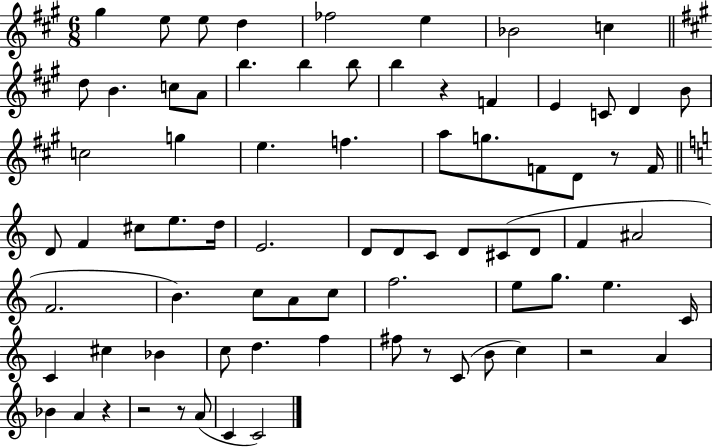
X:1
T:
M:6/8
L:1/8
K:A
g2 e e d2 | _f4 e2 | _B4 =c2 ||
K:A
d B3 =c A | b3 b2 b | b2 z2 =F2 | E2 =C D2 B |
=c4 =g2 | e3 =f3 | a =g3/2 =F D z =F/2 ||
K:C
D F2 ^c e3/2 d/2 | E6 | D D C D (^C D | F2 ^A4 |
F6 | B3) c A c | f6 | e g3/2 e3 C/2 |
C2 ^c2 _B2 | c d3 f2 | ^f z (C B c2) | z4 A2 |
_B2 A2 z2 | z4 z (A | C2 C4) |]